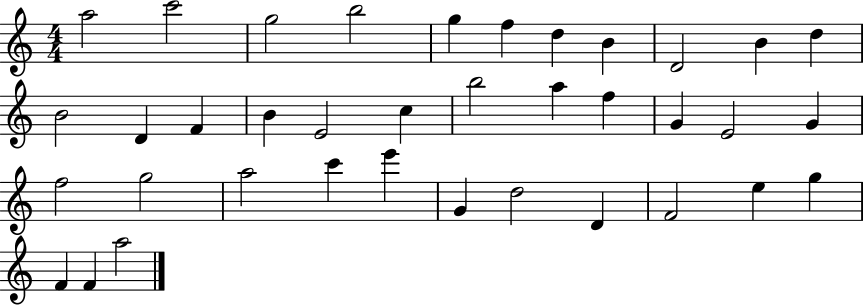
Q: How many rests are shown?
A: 0